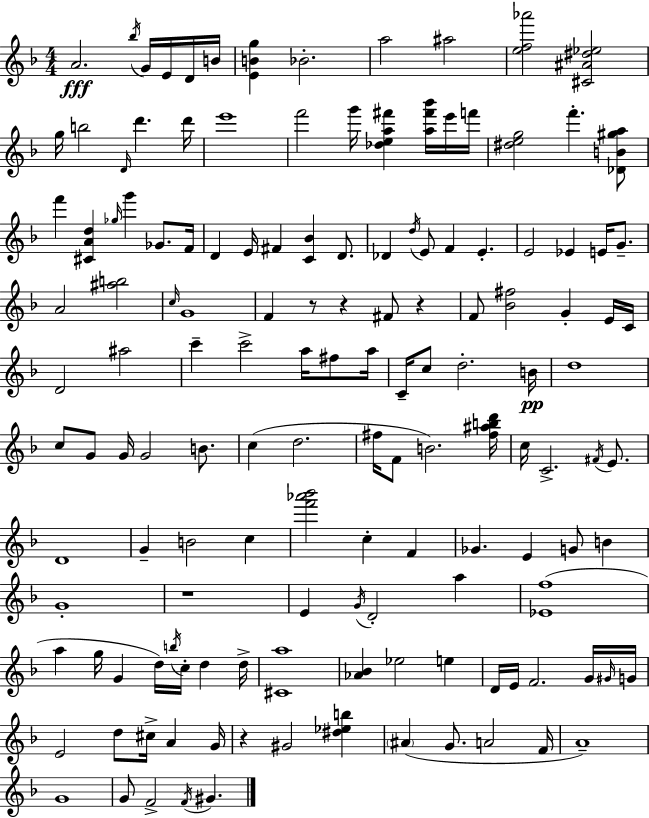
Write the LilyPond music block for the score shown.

{
  \clef treble
  \numericTimeSignature
  \time 4/4
  \key f \major
  a'2.\fff \acciaccatura { bes''16 } g'16 e'16 d'16 b'16 | <e' b' g''>4 bes'2.-. | a''2 ais''2 | <e'' f'' aes'''>2 <cis' ais' dis'' ees''>2 | \break g''16 b''2 \grace { d'16 } d'''4. d'''16 | e'''1 | f'''2 g'''16 <des'' e'' a'' fis'''>4 <a'' fis''' bes'''>16 e'''16 f'''16 | <dis'' e'' g''>2 f'''4.-. <des' b' gis'' a''>8 | \break f'''4 <cis' a' d''>4 \grace { ges''16 } g'''4 ges'8. f'16 | d'4 e'16 fis'4 <c' bes'>4 d'8. | des'4 \acciaccatura { d''16 } e'8 f'4 e'4.-. | e'2 ees'4 e'16 g'8.-- | \break a'2 <ais'' b''>2 | \grace { c''16 } g'1 | f'4 r8 r4 fis'8 r4 | f'8 <bes' fis''>2 g'4-. e'16 c'16 | \break d'2 ais''2 | c'''4-- c'''2-> a''16 fis''8 a''16 | c'16-- c''8 d''2.-. b'16\pp | d''1 | \break c''8 g'8 g'16 g'2 b'8. | c''4( d''2. | fis''16 f'8 b'2.) <fis'' ais'' b'' d'''>16 | c''16 c'2.-> \acciaccatura { fis'16 } e'8. | \break d'1 | g'4-- b'2 c''4 | <f''' aes''' bes'''>2 c''4-. f'4 | ges'4. e'4 g'8 b'4 | \break g'1-. | r1 | e'4 \acciaccatura { g'16 } d'2-. a''4 | <ees' f''>1( | \break a''4 g''16 g'4 d''16) \acciaccatura { b''16 } c''16-. d''4 d''16-> | <cis' a''>1 | <aes' bes'>4 ees''2 e''4 | d'16 e'16 f'2. g'16 \grace { gis'16 } g'16 | \break e'2 d''8 cis''16-> a'4 g'16 | r4 gis'2 <dis'' ees'' b''>4 | \parenthesize ais'4( g'8. a'2 f'16 | a'1--) | \break g'1 | g'8 f'2-> \acciaccatura { f'16 } gis'4. | \bar "|."
}